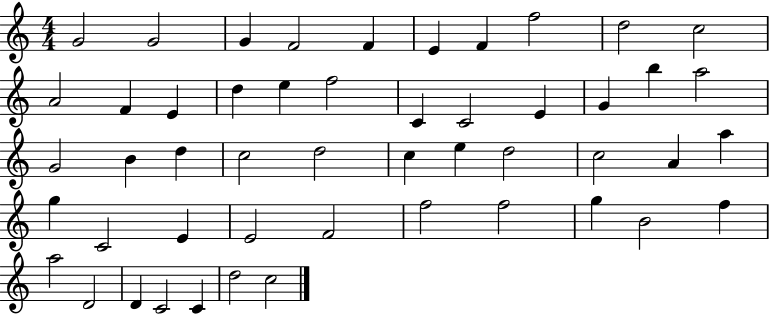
G4/h G4/h G4/q F4/h F4/q E4/q F4/q F5/h D5/h C5/h A4/h F4/q E4/q D5/q E5/q F5/h C4/q C4/h E4/q G4/q B5/q A5/h G4/h B4/q D5/q C5/h D5/h C5/q E5/q D5/h C5/h A4/q A5/q G5/q C4/h E4/q E4/h F4/h F5/h F5/h G5/q B4/h F5/q A5/h D4/h D4/q C4/h C4/q D5/h C5/h